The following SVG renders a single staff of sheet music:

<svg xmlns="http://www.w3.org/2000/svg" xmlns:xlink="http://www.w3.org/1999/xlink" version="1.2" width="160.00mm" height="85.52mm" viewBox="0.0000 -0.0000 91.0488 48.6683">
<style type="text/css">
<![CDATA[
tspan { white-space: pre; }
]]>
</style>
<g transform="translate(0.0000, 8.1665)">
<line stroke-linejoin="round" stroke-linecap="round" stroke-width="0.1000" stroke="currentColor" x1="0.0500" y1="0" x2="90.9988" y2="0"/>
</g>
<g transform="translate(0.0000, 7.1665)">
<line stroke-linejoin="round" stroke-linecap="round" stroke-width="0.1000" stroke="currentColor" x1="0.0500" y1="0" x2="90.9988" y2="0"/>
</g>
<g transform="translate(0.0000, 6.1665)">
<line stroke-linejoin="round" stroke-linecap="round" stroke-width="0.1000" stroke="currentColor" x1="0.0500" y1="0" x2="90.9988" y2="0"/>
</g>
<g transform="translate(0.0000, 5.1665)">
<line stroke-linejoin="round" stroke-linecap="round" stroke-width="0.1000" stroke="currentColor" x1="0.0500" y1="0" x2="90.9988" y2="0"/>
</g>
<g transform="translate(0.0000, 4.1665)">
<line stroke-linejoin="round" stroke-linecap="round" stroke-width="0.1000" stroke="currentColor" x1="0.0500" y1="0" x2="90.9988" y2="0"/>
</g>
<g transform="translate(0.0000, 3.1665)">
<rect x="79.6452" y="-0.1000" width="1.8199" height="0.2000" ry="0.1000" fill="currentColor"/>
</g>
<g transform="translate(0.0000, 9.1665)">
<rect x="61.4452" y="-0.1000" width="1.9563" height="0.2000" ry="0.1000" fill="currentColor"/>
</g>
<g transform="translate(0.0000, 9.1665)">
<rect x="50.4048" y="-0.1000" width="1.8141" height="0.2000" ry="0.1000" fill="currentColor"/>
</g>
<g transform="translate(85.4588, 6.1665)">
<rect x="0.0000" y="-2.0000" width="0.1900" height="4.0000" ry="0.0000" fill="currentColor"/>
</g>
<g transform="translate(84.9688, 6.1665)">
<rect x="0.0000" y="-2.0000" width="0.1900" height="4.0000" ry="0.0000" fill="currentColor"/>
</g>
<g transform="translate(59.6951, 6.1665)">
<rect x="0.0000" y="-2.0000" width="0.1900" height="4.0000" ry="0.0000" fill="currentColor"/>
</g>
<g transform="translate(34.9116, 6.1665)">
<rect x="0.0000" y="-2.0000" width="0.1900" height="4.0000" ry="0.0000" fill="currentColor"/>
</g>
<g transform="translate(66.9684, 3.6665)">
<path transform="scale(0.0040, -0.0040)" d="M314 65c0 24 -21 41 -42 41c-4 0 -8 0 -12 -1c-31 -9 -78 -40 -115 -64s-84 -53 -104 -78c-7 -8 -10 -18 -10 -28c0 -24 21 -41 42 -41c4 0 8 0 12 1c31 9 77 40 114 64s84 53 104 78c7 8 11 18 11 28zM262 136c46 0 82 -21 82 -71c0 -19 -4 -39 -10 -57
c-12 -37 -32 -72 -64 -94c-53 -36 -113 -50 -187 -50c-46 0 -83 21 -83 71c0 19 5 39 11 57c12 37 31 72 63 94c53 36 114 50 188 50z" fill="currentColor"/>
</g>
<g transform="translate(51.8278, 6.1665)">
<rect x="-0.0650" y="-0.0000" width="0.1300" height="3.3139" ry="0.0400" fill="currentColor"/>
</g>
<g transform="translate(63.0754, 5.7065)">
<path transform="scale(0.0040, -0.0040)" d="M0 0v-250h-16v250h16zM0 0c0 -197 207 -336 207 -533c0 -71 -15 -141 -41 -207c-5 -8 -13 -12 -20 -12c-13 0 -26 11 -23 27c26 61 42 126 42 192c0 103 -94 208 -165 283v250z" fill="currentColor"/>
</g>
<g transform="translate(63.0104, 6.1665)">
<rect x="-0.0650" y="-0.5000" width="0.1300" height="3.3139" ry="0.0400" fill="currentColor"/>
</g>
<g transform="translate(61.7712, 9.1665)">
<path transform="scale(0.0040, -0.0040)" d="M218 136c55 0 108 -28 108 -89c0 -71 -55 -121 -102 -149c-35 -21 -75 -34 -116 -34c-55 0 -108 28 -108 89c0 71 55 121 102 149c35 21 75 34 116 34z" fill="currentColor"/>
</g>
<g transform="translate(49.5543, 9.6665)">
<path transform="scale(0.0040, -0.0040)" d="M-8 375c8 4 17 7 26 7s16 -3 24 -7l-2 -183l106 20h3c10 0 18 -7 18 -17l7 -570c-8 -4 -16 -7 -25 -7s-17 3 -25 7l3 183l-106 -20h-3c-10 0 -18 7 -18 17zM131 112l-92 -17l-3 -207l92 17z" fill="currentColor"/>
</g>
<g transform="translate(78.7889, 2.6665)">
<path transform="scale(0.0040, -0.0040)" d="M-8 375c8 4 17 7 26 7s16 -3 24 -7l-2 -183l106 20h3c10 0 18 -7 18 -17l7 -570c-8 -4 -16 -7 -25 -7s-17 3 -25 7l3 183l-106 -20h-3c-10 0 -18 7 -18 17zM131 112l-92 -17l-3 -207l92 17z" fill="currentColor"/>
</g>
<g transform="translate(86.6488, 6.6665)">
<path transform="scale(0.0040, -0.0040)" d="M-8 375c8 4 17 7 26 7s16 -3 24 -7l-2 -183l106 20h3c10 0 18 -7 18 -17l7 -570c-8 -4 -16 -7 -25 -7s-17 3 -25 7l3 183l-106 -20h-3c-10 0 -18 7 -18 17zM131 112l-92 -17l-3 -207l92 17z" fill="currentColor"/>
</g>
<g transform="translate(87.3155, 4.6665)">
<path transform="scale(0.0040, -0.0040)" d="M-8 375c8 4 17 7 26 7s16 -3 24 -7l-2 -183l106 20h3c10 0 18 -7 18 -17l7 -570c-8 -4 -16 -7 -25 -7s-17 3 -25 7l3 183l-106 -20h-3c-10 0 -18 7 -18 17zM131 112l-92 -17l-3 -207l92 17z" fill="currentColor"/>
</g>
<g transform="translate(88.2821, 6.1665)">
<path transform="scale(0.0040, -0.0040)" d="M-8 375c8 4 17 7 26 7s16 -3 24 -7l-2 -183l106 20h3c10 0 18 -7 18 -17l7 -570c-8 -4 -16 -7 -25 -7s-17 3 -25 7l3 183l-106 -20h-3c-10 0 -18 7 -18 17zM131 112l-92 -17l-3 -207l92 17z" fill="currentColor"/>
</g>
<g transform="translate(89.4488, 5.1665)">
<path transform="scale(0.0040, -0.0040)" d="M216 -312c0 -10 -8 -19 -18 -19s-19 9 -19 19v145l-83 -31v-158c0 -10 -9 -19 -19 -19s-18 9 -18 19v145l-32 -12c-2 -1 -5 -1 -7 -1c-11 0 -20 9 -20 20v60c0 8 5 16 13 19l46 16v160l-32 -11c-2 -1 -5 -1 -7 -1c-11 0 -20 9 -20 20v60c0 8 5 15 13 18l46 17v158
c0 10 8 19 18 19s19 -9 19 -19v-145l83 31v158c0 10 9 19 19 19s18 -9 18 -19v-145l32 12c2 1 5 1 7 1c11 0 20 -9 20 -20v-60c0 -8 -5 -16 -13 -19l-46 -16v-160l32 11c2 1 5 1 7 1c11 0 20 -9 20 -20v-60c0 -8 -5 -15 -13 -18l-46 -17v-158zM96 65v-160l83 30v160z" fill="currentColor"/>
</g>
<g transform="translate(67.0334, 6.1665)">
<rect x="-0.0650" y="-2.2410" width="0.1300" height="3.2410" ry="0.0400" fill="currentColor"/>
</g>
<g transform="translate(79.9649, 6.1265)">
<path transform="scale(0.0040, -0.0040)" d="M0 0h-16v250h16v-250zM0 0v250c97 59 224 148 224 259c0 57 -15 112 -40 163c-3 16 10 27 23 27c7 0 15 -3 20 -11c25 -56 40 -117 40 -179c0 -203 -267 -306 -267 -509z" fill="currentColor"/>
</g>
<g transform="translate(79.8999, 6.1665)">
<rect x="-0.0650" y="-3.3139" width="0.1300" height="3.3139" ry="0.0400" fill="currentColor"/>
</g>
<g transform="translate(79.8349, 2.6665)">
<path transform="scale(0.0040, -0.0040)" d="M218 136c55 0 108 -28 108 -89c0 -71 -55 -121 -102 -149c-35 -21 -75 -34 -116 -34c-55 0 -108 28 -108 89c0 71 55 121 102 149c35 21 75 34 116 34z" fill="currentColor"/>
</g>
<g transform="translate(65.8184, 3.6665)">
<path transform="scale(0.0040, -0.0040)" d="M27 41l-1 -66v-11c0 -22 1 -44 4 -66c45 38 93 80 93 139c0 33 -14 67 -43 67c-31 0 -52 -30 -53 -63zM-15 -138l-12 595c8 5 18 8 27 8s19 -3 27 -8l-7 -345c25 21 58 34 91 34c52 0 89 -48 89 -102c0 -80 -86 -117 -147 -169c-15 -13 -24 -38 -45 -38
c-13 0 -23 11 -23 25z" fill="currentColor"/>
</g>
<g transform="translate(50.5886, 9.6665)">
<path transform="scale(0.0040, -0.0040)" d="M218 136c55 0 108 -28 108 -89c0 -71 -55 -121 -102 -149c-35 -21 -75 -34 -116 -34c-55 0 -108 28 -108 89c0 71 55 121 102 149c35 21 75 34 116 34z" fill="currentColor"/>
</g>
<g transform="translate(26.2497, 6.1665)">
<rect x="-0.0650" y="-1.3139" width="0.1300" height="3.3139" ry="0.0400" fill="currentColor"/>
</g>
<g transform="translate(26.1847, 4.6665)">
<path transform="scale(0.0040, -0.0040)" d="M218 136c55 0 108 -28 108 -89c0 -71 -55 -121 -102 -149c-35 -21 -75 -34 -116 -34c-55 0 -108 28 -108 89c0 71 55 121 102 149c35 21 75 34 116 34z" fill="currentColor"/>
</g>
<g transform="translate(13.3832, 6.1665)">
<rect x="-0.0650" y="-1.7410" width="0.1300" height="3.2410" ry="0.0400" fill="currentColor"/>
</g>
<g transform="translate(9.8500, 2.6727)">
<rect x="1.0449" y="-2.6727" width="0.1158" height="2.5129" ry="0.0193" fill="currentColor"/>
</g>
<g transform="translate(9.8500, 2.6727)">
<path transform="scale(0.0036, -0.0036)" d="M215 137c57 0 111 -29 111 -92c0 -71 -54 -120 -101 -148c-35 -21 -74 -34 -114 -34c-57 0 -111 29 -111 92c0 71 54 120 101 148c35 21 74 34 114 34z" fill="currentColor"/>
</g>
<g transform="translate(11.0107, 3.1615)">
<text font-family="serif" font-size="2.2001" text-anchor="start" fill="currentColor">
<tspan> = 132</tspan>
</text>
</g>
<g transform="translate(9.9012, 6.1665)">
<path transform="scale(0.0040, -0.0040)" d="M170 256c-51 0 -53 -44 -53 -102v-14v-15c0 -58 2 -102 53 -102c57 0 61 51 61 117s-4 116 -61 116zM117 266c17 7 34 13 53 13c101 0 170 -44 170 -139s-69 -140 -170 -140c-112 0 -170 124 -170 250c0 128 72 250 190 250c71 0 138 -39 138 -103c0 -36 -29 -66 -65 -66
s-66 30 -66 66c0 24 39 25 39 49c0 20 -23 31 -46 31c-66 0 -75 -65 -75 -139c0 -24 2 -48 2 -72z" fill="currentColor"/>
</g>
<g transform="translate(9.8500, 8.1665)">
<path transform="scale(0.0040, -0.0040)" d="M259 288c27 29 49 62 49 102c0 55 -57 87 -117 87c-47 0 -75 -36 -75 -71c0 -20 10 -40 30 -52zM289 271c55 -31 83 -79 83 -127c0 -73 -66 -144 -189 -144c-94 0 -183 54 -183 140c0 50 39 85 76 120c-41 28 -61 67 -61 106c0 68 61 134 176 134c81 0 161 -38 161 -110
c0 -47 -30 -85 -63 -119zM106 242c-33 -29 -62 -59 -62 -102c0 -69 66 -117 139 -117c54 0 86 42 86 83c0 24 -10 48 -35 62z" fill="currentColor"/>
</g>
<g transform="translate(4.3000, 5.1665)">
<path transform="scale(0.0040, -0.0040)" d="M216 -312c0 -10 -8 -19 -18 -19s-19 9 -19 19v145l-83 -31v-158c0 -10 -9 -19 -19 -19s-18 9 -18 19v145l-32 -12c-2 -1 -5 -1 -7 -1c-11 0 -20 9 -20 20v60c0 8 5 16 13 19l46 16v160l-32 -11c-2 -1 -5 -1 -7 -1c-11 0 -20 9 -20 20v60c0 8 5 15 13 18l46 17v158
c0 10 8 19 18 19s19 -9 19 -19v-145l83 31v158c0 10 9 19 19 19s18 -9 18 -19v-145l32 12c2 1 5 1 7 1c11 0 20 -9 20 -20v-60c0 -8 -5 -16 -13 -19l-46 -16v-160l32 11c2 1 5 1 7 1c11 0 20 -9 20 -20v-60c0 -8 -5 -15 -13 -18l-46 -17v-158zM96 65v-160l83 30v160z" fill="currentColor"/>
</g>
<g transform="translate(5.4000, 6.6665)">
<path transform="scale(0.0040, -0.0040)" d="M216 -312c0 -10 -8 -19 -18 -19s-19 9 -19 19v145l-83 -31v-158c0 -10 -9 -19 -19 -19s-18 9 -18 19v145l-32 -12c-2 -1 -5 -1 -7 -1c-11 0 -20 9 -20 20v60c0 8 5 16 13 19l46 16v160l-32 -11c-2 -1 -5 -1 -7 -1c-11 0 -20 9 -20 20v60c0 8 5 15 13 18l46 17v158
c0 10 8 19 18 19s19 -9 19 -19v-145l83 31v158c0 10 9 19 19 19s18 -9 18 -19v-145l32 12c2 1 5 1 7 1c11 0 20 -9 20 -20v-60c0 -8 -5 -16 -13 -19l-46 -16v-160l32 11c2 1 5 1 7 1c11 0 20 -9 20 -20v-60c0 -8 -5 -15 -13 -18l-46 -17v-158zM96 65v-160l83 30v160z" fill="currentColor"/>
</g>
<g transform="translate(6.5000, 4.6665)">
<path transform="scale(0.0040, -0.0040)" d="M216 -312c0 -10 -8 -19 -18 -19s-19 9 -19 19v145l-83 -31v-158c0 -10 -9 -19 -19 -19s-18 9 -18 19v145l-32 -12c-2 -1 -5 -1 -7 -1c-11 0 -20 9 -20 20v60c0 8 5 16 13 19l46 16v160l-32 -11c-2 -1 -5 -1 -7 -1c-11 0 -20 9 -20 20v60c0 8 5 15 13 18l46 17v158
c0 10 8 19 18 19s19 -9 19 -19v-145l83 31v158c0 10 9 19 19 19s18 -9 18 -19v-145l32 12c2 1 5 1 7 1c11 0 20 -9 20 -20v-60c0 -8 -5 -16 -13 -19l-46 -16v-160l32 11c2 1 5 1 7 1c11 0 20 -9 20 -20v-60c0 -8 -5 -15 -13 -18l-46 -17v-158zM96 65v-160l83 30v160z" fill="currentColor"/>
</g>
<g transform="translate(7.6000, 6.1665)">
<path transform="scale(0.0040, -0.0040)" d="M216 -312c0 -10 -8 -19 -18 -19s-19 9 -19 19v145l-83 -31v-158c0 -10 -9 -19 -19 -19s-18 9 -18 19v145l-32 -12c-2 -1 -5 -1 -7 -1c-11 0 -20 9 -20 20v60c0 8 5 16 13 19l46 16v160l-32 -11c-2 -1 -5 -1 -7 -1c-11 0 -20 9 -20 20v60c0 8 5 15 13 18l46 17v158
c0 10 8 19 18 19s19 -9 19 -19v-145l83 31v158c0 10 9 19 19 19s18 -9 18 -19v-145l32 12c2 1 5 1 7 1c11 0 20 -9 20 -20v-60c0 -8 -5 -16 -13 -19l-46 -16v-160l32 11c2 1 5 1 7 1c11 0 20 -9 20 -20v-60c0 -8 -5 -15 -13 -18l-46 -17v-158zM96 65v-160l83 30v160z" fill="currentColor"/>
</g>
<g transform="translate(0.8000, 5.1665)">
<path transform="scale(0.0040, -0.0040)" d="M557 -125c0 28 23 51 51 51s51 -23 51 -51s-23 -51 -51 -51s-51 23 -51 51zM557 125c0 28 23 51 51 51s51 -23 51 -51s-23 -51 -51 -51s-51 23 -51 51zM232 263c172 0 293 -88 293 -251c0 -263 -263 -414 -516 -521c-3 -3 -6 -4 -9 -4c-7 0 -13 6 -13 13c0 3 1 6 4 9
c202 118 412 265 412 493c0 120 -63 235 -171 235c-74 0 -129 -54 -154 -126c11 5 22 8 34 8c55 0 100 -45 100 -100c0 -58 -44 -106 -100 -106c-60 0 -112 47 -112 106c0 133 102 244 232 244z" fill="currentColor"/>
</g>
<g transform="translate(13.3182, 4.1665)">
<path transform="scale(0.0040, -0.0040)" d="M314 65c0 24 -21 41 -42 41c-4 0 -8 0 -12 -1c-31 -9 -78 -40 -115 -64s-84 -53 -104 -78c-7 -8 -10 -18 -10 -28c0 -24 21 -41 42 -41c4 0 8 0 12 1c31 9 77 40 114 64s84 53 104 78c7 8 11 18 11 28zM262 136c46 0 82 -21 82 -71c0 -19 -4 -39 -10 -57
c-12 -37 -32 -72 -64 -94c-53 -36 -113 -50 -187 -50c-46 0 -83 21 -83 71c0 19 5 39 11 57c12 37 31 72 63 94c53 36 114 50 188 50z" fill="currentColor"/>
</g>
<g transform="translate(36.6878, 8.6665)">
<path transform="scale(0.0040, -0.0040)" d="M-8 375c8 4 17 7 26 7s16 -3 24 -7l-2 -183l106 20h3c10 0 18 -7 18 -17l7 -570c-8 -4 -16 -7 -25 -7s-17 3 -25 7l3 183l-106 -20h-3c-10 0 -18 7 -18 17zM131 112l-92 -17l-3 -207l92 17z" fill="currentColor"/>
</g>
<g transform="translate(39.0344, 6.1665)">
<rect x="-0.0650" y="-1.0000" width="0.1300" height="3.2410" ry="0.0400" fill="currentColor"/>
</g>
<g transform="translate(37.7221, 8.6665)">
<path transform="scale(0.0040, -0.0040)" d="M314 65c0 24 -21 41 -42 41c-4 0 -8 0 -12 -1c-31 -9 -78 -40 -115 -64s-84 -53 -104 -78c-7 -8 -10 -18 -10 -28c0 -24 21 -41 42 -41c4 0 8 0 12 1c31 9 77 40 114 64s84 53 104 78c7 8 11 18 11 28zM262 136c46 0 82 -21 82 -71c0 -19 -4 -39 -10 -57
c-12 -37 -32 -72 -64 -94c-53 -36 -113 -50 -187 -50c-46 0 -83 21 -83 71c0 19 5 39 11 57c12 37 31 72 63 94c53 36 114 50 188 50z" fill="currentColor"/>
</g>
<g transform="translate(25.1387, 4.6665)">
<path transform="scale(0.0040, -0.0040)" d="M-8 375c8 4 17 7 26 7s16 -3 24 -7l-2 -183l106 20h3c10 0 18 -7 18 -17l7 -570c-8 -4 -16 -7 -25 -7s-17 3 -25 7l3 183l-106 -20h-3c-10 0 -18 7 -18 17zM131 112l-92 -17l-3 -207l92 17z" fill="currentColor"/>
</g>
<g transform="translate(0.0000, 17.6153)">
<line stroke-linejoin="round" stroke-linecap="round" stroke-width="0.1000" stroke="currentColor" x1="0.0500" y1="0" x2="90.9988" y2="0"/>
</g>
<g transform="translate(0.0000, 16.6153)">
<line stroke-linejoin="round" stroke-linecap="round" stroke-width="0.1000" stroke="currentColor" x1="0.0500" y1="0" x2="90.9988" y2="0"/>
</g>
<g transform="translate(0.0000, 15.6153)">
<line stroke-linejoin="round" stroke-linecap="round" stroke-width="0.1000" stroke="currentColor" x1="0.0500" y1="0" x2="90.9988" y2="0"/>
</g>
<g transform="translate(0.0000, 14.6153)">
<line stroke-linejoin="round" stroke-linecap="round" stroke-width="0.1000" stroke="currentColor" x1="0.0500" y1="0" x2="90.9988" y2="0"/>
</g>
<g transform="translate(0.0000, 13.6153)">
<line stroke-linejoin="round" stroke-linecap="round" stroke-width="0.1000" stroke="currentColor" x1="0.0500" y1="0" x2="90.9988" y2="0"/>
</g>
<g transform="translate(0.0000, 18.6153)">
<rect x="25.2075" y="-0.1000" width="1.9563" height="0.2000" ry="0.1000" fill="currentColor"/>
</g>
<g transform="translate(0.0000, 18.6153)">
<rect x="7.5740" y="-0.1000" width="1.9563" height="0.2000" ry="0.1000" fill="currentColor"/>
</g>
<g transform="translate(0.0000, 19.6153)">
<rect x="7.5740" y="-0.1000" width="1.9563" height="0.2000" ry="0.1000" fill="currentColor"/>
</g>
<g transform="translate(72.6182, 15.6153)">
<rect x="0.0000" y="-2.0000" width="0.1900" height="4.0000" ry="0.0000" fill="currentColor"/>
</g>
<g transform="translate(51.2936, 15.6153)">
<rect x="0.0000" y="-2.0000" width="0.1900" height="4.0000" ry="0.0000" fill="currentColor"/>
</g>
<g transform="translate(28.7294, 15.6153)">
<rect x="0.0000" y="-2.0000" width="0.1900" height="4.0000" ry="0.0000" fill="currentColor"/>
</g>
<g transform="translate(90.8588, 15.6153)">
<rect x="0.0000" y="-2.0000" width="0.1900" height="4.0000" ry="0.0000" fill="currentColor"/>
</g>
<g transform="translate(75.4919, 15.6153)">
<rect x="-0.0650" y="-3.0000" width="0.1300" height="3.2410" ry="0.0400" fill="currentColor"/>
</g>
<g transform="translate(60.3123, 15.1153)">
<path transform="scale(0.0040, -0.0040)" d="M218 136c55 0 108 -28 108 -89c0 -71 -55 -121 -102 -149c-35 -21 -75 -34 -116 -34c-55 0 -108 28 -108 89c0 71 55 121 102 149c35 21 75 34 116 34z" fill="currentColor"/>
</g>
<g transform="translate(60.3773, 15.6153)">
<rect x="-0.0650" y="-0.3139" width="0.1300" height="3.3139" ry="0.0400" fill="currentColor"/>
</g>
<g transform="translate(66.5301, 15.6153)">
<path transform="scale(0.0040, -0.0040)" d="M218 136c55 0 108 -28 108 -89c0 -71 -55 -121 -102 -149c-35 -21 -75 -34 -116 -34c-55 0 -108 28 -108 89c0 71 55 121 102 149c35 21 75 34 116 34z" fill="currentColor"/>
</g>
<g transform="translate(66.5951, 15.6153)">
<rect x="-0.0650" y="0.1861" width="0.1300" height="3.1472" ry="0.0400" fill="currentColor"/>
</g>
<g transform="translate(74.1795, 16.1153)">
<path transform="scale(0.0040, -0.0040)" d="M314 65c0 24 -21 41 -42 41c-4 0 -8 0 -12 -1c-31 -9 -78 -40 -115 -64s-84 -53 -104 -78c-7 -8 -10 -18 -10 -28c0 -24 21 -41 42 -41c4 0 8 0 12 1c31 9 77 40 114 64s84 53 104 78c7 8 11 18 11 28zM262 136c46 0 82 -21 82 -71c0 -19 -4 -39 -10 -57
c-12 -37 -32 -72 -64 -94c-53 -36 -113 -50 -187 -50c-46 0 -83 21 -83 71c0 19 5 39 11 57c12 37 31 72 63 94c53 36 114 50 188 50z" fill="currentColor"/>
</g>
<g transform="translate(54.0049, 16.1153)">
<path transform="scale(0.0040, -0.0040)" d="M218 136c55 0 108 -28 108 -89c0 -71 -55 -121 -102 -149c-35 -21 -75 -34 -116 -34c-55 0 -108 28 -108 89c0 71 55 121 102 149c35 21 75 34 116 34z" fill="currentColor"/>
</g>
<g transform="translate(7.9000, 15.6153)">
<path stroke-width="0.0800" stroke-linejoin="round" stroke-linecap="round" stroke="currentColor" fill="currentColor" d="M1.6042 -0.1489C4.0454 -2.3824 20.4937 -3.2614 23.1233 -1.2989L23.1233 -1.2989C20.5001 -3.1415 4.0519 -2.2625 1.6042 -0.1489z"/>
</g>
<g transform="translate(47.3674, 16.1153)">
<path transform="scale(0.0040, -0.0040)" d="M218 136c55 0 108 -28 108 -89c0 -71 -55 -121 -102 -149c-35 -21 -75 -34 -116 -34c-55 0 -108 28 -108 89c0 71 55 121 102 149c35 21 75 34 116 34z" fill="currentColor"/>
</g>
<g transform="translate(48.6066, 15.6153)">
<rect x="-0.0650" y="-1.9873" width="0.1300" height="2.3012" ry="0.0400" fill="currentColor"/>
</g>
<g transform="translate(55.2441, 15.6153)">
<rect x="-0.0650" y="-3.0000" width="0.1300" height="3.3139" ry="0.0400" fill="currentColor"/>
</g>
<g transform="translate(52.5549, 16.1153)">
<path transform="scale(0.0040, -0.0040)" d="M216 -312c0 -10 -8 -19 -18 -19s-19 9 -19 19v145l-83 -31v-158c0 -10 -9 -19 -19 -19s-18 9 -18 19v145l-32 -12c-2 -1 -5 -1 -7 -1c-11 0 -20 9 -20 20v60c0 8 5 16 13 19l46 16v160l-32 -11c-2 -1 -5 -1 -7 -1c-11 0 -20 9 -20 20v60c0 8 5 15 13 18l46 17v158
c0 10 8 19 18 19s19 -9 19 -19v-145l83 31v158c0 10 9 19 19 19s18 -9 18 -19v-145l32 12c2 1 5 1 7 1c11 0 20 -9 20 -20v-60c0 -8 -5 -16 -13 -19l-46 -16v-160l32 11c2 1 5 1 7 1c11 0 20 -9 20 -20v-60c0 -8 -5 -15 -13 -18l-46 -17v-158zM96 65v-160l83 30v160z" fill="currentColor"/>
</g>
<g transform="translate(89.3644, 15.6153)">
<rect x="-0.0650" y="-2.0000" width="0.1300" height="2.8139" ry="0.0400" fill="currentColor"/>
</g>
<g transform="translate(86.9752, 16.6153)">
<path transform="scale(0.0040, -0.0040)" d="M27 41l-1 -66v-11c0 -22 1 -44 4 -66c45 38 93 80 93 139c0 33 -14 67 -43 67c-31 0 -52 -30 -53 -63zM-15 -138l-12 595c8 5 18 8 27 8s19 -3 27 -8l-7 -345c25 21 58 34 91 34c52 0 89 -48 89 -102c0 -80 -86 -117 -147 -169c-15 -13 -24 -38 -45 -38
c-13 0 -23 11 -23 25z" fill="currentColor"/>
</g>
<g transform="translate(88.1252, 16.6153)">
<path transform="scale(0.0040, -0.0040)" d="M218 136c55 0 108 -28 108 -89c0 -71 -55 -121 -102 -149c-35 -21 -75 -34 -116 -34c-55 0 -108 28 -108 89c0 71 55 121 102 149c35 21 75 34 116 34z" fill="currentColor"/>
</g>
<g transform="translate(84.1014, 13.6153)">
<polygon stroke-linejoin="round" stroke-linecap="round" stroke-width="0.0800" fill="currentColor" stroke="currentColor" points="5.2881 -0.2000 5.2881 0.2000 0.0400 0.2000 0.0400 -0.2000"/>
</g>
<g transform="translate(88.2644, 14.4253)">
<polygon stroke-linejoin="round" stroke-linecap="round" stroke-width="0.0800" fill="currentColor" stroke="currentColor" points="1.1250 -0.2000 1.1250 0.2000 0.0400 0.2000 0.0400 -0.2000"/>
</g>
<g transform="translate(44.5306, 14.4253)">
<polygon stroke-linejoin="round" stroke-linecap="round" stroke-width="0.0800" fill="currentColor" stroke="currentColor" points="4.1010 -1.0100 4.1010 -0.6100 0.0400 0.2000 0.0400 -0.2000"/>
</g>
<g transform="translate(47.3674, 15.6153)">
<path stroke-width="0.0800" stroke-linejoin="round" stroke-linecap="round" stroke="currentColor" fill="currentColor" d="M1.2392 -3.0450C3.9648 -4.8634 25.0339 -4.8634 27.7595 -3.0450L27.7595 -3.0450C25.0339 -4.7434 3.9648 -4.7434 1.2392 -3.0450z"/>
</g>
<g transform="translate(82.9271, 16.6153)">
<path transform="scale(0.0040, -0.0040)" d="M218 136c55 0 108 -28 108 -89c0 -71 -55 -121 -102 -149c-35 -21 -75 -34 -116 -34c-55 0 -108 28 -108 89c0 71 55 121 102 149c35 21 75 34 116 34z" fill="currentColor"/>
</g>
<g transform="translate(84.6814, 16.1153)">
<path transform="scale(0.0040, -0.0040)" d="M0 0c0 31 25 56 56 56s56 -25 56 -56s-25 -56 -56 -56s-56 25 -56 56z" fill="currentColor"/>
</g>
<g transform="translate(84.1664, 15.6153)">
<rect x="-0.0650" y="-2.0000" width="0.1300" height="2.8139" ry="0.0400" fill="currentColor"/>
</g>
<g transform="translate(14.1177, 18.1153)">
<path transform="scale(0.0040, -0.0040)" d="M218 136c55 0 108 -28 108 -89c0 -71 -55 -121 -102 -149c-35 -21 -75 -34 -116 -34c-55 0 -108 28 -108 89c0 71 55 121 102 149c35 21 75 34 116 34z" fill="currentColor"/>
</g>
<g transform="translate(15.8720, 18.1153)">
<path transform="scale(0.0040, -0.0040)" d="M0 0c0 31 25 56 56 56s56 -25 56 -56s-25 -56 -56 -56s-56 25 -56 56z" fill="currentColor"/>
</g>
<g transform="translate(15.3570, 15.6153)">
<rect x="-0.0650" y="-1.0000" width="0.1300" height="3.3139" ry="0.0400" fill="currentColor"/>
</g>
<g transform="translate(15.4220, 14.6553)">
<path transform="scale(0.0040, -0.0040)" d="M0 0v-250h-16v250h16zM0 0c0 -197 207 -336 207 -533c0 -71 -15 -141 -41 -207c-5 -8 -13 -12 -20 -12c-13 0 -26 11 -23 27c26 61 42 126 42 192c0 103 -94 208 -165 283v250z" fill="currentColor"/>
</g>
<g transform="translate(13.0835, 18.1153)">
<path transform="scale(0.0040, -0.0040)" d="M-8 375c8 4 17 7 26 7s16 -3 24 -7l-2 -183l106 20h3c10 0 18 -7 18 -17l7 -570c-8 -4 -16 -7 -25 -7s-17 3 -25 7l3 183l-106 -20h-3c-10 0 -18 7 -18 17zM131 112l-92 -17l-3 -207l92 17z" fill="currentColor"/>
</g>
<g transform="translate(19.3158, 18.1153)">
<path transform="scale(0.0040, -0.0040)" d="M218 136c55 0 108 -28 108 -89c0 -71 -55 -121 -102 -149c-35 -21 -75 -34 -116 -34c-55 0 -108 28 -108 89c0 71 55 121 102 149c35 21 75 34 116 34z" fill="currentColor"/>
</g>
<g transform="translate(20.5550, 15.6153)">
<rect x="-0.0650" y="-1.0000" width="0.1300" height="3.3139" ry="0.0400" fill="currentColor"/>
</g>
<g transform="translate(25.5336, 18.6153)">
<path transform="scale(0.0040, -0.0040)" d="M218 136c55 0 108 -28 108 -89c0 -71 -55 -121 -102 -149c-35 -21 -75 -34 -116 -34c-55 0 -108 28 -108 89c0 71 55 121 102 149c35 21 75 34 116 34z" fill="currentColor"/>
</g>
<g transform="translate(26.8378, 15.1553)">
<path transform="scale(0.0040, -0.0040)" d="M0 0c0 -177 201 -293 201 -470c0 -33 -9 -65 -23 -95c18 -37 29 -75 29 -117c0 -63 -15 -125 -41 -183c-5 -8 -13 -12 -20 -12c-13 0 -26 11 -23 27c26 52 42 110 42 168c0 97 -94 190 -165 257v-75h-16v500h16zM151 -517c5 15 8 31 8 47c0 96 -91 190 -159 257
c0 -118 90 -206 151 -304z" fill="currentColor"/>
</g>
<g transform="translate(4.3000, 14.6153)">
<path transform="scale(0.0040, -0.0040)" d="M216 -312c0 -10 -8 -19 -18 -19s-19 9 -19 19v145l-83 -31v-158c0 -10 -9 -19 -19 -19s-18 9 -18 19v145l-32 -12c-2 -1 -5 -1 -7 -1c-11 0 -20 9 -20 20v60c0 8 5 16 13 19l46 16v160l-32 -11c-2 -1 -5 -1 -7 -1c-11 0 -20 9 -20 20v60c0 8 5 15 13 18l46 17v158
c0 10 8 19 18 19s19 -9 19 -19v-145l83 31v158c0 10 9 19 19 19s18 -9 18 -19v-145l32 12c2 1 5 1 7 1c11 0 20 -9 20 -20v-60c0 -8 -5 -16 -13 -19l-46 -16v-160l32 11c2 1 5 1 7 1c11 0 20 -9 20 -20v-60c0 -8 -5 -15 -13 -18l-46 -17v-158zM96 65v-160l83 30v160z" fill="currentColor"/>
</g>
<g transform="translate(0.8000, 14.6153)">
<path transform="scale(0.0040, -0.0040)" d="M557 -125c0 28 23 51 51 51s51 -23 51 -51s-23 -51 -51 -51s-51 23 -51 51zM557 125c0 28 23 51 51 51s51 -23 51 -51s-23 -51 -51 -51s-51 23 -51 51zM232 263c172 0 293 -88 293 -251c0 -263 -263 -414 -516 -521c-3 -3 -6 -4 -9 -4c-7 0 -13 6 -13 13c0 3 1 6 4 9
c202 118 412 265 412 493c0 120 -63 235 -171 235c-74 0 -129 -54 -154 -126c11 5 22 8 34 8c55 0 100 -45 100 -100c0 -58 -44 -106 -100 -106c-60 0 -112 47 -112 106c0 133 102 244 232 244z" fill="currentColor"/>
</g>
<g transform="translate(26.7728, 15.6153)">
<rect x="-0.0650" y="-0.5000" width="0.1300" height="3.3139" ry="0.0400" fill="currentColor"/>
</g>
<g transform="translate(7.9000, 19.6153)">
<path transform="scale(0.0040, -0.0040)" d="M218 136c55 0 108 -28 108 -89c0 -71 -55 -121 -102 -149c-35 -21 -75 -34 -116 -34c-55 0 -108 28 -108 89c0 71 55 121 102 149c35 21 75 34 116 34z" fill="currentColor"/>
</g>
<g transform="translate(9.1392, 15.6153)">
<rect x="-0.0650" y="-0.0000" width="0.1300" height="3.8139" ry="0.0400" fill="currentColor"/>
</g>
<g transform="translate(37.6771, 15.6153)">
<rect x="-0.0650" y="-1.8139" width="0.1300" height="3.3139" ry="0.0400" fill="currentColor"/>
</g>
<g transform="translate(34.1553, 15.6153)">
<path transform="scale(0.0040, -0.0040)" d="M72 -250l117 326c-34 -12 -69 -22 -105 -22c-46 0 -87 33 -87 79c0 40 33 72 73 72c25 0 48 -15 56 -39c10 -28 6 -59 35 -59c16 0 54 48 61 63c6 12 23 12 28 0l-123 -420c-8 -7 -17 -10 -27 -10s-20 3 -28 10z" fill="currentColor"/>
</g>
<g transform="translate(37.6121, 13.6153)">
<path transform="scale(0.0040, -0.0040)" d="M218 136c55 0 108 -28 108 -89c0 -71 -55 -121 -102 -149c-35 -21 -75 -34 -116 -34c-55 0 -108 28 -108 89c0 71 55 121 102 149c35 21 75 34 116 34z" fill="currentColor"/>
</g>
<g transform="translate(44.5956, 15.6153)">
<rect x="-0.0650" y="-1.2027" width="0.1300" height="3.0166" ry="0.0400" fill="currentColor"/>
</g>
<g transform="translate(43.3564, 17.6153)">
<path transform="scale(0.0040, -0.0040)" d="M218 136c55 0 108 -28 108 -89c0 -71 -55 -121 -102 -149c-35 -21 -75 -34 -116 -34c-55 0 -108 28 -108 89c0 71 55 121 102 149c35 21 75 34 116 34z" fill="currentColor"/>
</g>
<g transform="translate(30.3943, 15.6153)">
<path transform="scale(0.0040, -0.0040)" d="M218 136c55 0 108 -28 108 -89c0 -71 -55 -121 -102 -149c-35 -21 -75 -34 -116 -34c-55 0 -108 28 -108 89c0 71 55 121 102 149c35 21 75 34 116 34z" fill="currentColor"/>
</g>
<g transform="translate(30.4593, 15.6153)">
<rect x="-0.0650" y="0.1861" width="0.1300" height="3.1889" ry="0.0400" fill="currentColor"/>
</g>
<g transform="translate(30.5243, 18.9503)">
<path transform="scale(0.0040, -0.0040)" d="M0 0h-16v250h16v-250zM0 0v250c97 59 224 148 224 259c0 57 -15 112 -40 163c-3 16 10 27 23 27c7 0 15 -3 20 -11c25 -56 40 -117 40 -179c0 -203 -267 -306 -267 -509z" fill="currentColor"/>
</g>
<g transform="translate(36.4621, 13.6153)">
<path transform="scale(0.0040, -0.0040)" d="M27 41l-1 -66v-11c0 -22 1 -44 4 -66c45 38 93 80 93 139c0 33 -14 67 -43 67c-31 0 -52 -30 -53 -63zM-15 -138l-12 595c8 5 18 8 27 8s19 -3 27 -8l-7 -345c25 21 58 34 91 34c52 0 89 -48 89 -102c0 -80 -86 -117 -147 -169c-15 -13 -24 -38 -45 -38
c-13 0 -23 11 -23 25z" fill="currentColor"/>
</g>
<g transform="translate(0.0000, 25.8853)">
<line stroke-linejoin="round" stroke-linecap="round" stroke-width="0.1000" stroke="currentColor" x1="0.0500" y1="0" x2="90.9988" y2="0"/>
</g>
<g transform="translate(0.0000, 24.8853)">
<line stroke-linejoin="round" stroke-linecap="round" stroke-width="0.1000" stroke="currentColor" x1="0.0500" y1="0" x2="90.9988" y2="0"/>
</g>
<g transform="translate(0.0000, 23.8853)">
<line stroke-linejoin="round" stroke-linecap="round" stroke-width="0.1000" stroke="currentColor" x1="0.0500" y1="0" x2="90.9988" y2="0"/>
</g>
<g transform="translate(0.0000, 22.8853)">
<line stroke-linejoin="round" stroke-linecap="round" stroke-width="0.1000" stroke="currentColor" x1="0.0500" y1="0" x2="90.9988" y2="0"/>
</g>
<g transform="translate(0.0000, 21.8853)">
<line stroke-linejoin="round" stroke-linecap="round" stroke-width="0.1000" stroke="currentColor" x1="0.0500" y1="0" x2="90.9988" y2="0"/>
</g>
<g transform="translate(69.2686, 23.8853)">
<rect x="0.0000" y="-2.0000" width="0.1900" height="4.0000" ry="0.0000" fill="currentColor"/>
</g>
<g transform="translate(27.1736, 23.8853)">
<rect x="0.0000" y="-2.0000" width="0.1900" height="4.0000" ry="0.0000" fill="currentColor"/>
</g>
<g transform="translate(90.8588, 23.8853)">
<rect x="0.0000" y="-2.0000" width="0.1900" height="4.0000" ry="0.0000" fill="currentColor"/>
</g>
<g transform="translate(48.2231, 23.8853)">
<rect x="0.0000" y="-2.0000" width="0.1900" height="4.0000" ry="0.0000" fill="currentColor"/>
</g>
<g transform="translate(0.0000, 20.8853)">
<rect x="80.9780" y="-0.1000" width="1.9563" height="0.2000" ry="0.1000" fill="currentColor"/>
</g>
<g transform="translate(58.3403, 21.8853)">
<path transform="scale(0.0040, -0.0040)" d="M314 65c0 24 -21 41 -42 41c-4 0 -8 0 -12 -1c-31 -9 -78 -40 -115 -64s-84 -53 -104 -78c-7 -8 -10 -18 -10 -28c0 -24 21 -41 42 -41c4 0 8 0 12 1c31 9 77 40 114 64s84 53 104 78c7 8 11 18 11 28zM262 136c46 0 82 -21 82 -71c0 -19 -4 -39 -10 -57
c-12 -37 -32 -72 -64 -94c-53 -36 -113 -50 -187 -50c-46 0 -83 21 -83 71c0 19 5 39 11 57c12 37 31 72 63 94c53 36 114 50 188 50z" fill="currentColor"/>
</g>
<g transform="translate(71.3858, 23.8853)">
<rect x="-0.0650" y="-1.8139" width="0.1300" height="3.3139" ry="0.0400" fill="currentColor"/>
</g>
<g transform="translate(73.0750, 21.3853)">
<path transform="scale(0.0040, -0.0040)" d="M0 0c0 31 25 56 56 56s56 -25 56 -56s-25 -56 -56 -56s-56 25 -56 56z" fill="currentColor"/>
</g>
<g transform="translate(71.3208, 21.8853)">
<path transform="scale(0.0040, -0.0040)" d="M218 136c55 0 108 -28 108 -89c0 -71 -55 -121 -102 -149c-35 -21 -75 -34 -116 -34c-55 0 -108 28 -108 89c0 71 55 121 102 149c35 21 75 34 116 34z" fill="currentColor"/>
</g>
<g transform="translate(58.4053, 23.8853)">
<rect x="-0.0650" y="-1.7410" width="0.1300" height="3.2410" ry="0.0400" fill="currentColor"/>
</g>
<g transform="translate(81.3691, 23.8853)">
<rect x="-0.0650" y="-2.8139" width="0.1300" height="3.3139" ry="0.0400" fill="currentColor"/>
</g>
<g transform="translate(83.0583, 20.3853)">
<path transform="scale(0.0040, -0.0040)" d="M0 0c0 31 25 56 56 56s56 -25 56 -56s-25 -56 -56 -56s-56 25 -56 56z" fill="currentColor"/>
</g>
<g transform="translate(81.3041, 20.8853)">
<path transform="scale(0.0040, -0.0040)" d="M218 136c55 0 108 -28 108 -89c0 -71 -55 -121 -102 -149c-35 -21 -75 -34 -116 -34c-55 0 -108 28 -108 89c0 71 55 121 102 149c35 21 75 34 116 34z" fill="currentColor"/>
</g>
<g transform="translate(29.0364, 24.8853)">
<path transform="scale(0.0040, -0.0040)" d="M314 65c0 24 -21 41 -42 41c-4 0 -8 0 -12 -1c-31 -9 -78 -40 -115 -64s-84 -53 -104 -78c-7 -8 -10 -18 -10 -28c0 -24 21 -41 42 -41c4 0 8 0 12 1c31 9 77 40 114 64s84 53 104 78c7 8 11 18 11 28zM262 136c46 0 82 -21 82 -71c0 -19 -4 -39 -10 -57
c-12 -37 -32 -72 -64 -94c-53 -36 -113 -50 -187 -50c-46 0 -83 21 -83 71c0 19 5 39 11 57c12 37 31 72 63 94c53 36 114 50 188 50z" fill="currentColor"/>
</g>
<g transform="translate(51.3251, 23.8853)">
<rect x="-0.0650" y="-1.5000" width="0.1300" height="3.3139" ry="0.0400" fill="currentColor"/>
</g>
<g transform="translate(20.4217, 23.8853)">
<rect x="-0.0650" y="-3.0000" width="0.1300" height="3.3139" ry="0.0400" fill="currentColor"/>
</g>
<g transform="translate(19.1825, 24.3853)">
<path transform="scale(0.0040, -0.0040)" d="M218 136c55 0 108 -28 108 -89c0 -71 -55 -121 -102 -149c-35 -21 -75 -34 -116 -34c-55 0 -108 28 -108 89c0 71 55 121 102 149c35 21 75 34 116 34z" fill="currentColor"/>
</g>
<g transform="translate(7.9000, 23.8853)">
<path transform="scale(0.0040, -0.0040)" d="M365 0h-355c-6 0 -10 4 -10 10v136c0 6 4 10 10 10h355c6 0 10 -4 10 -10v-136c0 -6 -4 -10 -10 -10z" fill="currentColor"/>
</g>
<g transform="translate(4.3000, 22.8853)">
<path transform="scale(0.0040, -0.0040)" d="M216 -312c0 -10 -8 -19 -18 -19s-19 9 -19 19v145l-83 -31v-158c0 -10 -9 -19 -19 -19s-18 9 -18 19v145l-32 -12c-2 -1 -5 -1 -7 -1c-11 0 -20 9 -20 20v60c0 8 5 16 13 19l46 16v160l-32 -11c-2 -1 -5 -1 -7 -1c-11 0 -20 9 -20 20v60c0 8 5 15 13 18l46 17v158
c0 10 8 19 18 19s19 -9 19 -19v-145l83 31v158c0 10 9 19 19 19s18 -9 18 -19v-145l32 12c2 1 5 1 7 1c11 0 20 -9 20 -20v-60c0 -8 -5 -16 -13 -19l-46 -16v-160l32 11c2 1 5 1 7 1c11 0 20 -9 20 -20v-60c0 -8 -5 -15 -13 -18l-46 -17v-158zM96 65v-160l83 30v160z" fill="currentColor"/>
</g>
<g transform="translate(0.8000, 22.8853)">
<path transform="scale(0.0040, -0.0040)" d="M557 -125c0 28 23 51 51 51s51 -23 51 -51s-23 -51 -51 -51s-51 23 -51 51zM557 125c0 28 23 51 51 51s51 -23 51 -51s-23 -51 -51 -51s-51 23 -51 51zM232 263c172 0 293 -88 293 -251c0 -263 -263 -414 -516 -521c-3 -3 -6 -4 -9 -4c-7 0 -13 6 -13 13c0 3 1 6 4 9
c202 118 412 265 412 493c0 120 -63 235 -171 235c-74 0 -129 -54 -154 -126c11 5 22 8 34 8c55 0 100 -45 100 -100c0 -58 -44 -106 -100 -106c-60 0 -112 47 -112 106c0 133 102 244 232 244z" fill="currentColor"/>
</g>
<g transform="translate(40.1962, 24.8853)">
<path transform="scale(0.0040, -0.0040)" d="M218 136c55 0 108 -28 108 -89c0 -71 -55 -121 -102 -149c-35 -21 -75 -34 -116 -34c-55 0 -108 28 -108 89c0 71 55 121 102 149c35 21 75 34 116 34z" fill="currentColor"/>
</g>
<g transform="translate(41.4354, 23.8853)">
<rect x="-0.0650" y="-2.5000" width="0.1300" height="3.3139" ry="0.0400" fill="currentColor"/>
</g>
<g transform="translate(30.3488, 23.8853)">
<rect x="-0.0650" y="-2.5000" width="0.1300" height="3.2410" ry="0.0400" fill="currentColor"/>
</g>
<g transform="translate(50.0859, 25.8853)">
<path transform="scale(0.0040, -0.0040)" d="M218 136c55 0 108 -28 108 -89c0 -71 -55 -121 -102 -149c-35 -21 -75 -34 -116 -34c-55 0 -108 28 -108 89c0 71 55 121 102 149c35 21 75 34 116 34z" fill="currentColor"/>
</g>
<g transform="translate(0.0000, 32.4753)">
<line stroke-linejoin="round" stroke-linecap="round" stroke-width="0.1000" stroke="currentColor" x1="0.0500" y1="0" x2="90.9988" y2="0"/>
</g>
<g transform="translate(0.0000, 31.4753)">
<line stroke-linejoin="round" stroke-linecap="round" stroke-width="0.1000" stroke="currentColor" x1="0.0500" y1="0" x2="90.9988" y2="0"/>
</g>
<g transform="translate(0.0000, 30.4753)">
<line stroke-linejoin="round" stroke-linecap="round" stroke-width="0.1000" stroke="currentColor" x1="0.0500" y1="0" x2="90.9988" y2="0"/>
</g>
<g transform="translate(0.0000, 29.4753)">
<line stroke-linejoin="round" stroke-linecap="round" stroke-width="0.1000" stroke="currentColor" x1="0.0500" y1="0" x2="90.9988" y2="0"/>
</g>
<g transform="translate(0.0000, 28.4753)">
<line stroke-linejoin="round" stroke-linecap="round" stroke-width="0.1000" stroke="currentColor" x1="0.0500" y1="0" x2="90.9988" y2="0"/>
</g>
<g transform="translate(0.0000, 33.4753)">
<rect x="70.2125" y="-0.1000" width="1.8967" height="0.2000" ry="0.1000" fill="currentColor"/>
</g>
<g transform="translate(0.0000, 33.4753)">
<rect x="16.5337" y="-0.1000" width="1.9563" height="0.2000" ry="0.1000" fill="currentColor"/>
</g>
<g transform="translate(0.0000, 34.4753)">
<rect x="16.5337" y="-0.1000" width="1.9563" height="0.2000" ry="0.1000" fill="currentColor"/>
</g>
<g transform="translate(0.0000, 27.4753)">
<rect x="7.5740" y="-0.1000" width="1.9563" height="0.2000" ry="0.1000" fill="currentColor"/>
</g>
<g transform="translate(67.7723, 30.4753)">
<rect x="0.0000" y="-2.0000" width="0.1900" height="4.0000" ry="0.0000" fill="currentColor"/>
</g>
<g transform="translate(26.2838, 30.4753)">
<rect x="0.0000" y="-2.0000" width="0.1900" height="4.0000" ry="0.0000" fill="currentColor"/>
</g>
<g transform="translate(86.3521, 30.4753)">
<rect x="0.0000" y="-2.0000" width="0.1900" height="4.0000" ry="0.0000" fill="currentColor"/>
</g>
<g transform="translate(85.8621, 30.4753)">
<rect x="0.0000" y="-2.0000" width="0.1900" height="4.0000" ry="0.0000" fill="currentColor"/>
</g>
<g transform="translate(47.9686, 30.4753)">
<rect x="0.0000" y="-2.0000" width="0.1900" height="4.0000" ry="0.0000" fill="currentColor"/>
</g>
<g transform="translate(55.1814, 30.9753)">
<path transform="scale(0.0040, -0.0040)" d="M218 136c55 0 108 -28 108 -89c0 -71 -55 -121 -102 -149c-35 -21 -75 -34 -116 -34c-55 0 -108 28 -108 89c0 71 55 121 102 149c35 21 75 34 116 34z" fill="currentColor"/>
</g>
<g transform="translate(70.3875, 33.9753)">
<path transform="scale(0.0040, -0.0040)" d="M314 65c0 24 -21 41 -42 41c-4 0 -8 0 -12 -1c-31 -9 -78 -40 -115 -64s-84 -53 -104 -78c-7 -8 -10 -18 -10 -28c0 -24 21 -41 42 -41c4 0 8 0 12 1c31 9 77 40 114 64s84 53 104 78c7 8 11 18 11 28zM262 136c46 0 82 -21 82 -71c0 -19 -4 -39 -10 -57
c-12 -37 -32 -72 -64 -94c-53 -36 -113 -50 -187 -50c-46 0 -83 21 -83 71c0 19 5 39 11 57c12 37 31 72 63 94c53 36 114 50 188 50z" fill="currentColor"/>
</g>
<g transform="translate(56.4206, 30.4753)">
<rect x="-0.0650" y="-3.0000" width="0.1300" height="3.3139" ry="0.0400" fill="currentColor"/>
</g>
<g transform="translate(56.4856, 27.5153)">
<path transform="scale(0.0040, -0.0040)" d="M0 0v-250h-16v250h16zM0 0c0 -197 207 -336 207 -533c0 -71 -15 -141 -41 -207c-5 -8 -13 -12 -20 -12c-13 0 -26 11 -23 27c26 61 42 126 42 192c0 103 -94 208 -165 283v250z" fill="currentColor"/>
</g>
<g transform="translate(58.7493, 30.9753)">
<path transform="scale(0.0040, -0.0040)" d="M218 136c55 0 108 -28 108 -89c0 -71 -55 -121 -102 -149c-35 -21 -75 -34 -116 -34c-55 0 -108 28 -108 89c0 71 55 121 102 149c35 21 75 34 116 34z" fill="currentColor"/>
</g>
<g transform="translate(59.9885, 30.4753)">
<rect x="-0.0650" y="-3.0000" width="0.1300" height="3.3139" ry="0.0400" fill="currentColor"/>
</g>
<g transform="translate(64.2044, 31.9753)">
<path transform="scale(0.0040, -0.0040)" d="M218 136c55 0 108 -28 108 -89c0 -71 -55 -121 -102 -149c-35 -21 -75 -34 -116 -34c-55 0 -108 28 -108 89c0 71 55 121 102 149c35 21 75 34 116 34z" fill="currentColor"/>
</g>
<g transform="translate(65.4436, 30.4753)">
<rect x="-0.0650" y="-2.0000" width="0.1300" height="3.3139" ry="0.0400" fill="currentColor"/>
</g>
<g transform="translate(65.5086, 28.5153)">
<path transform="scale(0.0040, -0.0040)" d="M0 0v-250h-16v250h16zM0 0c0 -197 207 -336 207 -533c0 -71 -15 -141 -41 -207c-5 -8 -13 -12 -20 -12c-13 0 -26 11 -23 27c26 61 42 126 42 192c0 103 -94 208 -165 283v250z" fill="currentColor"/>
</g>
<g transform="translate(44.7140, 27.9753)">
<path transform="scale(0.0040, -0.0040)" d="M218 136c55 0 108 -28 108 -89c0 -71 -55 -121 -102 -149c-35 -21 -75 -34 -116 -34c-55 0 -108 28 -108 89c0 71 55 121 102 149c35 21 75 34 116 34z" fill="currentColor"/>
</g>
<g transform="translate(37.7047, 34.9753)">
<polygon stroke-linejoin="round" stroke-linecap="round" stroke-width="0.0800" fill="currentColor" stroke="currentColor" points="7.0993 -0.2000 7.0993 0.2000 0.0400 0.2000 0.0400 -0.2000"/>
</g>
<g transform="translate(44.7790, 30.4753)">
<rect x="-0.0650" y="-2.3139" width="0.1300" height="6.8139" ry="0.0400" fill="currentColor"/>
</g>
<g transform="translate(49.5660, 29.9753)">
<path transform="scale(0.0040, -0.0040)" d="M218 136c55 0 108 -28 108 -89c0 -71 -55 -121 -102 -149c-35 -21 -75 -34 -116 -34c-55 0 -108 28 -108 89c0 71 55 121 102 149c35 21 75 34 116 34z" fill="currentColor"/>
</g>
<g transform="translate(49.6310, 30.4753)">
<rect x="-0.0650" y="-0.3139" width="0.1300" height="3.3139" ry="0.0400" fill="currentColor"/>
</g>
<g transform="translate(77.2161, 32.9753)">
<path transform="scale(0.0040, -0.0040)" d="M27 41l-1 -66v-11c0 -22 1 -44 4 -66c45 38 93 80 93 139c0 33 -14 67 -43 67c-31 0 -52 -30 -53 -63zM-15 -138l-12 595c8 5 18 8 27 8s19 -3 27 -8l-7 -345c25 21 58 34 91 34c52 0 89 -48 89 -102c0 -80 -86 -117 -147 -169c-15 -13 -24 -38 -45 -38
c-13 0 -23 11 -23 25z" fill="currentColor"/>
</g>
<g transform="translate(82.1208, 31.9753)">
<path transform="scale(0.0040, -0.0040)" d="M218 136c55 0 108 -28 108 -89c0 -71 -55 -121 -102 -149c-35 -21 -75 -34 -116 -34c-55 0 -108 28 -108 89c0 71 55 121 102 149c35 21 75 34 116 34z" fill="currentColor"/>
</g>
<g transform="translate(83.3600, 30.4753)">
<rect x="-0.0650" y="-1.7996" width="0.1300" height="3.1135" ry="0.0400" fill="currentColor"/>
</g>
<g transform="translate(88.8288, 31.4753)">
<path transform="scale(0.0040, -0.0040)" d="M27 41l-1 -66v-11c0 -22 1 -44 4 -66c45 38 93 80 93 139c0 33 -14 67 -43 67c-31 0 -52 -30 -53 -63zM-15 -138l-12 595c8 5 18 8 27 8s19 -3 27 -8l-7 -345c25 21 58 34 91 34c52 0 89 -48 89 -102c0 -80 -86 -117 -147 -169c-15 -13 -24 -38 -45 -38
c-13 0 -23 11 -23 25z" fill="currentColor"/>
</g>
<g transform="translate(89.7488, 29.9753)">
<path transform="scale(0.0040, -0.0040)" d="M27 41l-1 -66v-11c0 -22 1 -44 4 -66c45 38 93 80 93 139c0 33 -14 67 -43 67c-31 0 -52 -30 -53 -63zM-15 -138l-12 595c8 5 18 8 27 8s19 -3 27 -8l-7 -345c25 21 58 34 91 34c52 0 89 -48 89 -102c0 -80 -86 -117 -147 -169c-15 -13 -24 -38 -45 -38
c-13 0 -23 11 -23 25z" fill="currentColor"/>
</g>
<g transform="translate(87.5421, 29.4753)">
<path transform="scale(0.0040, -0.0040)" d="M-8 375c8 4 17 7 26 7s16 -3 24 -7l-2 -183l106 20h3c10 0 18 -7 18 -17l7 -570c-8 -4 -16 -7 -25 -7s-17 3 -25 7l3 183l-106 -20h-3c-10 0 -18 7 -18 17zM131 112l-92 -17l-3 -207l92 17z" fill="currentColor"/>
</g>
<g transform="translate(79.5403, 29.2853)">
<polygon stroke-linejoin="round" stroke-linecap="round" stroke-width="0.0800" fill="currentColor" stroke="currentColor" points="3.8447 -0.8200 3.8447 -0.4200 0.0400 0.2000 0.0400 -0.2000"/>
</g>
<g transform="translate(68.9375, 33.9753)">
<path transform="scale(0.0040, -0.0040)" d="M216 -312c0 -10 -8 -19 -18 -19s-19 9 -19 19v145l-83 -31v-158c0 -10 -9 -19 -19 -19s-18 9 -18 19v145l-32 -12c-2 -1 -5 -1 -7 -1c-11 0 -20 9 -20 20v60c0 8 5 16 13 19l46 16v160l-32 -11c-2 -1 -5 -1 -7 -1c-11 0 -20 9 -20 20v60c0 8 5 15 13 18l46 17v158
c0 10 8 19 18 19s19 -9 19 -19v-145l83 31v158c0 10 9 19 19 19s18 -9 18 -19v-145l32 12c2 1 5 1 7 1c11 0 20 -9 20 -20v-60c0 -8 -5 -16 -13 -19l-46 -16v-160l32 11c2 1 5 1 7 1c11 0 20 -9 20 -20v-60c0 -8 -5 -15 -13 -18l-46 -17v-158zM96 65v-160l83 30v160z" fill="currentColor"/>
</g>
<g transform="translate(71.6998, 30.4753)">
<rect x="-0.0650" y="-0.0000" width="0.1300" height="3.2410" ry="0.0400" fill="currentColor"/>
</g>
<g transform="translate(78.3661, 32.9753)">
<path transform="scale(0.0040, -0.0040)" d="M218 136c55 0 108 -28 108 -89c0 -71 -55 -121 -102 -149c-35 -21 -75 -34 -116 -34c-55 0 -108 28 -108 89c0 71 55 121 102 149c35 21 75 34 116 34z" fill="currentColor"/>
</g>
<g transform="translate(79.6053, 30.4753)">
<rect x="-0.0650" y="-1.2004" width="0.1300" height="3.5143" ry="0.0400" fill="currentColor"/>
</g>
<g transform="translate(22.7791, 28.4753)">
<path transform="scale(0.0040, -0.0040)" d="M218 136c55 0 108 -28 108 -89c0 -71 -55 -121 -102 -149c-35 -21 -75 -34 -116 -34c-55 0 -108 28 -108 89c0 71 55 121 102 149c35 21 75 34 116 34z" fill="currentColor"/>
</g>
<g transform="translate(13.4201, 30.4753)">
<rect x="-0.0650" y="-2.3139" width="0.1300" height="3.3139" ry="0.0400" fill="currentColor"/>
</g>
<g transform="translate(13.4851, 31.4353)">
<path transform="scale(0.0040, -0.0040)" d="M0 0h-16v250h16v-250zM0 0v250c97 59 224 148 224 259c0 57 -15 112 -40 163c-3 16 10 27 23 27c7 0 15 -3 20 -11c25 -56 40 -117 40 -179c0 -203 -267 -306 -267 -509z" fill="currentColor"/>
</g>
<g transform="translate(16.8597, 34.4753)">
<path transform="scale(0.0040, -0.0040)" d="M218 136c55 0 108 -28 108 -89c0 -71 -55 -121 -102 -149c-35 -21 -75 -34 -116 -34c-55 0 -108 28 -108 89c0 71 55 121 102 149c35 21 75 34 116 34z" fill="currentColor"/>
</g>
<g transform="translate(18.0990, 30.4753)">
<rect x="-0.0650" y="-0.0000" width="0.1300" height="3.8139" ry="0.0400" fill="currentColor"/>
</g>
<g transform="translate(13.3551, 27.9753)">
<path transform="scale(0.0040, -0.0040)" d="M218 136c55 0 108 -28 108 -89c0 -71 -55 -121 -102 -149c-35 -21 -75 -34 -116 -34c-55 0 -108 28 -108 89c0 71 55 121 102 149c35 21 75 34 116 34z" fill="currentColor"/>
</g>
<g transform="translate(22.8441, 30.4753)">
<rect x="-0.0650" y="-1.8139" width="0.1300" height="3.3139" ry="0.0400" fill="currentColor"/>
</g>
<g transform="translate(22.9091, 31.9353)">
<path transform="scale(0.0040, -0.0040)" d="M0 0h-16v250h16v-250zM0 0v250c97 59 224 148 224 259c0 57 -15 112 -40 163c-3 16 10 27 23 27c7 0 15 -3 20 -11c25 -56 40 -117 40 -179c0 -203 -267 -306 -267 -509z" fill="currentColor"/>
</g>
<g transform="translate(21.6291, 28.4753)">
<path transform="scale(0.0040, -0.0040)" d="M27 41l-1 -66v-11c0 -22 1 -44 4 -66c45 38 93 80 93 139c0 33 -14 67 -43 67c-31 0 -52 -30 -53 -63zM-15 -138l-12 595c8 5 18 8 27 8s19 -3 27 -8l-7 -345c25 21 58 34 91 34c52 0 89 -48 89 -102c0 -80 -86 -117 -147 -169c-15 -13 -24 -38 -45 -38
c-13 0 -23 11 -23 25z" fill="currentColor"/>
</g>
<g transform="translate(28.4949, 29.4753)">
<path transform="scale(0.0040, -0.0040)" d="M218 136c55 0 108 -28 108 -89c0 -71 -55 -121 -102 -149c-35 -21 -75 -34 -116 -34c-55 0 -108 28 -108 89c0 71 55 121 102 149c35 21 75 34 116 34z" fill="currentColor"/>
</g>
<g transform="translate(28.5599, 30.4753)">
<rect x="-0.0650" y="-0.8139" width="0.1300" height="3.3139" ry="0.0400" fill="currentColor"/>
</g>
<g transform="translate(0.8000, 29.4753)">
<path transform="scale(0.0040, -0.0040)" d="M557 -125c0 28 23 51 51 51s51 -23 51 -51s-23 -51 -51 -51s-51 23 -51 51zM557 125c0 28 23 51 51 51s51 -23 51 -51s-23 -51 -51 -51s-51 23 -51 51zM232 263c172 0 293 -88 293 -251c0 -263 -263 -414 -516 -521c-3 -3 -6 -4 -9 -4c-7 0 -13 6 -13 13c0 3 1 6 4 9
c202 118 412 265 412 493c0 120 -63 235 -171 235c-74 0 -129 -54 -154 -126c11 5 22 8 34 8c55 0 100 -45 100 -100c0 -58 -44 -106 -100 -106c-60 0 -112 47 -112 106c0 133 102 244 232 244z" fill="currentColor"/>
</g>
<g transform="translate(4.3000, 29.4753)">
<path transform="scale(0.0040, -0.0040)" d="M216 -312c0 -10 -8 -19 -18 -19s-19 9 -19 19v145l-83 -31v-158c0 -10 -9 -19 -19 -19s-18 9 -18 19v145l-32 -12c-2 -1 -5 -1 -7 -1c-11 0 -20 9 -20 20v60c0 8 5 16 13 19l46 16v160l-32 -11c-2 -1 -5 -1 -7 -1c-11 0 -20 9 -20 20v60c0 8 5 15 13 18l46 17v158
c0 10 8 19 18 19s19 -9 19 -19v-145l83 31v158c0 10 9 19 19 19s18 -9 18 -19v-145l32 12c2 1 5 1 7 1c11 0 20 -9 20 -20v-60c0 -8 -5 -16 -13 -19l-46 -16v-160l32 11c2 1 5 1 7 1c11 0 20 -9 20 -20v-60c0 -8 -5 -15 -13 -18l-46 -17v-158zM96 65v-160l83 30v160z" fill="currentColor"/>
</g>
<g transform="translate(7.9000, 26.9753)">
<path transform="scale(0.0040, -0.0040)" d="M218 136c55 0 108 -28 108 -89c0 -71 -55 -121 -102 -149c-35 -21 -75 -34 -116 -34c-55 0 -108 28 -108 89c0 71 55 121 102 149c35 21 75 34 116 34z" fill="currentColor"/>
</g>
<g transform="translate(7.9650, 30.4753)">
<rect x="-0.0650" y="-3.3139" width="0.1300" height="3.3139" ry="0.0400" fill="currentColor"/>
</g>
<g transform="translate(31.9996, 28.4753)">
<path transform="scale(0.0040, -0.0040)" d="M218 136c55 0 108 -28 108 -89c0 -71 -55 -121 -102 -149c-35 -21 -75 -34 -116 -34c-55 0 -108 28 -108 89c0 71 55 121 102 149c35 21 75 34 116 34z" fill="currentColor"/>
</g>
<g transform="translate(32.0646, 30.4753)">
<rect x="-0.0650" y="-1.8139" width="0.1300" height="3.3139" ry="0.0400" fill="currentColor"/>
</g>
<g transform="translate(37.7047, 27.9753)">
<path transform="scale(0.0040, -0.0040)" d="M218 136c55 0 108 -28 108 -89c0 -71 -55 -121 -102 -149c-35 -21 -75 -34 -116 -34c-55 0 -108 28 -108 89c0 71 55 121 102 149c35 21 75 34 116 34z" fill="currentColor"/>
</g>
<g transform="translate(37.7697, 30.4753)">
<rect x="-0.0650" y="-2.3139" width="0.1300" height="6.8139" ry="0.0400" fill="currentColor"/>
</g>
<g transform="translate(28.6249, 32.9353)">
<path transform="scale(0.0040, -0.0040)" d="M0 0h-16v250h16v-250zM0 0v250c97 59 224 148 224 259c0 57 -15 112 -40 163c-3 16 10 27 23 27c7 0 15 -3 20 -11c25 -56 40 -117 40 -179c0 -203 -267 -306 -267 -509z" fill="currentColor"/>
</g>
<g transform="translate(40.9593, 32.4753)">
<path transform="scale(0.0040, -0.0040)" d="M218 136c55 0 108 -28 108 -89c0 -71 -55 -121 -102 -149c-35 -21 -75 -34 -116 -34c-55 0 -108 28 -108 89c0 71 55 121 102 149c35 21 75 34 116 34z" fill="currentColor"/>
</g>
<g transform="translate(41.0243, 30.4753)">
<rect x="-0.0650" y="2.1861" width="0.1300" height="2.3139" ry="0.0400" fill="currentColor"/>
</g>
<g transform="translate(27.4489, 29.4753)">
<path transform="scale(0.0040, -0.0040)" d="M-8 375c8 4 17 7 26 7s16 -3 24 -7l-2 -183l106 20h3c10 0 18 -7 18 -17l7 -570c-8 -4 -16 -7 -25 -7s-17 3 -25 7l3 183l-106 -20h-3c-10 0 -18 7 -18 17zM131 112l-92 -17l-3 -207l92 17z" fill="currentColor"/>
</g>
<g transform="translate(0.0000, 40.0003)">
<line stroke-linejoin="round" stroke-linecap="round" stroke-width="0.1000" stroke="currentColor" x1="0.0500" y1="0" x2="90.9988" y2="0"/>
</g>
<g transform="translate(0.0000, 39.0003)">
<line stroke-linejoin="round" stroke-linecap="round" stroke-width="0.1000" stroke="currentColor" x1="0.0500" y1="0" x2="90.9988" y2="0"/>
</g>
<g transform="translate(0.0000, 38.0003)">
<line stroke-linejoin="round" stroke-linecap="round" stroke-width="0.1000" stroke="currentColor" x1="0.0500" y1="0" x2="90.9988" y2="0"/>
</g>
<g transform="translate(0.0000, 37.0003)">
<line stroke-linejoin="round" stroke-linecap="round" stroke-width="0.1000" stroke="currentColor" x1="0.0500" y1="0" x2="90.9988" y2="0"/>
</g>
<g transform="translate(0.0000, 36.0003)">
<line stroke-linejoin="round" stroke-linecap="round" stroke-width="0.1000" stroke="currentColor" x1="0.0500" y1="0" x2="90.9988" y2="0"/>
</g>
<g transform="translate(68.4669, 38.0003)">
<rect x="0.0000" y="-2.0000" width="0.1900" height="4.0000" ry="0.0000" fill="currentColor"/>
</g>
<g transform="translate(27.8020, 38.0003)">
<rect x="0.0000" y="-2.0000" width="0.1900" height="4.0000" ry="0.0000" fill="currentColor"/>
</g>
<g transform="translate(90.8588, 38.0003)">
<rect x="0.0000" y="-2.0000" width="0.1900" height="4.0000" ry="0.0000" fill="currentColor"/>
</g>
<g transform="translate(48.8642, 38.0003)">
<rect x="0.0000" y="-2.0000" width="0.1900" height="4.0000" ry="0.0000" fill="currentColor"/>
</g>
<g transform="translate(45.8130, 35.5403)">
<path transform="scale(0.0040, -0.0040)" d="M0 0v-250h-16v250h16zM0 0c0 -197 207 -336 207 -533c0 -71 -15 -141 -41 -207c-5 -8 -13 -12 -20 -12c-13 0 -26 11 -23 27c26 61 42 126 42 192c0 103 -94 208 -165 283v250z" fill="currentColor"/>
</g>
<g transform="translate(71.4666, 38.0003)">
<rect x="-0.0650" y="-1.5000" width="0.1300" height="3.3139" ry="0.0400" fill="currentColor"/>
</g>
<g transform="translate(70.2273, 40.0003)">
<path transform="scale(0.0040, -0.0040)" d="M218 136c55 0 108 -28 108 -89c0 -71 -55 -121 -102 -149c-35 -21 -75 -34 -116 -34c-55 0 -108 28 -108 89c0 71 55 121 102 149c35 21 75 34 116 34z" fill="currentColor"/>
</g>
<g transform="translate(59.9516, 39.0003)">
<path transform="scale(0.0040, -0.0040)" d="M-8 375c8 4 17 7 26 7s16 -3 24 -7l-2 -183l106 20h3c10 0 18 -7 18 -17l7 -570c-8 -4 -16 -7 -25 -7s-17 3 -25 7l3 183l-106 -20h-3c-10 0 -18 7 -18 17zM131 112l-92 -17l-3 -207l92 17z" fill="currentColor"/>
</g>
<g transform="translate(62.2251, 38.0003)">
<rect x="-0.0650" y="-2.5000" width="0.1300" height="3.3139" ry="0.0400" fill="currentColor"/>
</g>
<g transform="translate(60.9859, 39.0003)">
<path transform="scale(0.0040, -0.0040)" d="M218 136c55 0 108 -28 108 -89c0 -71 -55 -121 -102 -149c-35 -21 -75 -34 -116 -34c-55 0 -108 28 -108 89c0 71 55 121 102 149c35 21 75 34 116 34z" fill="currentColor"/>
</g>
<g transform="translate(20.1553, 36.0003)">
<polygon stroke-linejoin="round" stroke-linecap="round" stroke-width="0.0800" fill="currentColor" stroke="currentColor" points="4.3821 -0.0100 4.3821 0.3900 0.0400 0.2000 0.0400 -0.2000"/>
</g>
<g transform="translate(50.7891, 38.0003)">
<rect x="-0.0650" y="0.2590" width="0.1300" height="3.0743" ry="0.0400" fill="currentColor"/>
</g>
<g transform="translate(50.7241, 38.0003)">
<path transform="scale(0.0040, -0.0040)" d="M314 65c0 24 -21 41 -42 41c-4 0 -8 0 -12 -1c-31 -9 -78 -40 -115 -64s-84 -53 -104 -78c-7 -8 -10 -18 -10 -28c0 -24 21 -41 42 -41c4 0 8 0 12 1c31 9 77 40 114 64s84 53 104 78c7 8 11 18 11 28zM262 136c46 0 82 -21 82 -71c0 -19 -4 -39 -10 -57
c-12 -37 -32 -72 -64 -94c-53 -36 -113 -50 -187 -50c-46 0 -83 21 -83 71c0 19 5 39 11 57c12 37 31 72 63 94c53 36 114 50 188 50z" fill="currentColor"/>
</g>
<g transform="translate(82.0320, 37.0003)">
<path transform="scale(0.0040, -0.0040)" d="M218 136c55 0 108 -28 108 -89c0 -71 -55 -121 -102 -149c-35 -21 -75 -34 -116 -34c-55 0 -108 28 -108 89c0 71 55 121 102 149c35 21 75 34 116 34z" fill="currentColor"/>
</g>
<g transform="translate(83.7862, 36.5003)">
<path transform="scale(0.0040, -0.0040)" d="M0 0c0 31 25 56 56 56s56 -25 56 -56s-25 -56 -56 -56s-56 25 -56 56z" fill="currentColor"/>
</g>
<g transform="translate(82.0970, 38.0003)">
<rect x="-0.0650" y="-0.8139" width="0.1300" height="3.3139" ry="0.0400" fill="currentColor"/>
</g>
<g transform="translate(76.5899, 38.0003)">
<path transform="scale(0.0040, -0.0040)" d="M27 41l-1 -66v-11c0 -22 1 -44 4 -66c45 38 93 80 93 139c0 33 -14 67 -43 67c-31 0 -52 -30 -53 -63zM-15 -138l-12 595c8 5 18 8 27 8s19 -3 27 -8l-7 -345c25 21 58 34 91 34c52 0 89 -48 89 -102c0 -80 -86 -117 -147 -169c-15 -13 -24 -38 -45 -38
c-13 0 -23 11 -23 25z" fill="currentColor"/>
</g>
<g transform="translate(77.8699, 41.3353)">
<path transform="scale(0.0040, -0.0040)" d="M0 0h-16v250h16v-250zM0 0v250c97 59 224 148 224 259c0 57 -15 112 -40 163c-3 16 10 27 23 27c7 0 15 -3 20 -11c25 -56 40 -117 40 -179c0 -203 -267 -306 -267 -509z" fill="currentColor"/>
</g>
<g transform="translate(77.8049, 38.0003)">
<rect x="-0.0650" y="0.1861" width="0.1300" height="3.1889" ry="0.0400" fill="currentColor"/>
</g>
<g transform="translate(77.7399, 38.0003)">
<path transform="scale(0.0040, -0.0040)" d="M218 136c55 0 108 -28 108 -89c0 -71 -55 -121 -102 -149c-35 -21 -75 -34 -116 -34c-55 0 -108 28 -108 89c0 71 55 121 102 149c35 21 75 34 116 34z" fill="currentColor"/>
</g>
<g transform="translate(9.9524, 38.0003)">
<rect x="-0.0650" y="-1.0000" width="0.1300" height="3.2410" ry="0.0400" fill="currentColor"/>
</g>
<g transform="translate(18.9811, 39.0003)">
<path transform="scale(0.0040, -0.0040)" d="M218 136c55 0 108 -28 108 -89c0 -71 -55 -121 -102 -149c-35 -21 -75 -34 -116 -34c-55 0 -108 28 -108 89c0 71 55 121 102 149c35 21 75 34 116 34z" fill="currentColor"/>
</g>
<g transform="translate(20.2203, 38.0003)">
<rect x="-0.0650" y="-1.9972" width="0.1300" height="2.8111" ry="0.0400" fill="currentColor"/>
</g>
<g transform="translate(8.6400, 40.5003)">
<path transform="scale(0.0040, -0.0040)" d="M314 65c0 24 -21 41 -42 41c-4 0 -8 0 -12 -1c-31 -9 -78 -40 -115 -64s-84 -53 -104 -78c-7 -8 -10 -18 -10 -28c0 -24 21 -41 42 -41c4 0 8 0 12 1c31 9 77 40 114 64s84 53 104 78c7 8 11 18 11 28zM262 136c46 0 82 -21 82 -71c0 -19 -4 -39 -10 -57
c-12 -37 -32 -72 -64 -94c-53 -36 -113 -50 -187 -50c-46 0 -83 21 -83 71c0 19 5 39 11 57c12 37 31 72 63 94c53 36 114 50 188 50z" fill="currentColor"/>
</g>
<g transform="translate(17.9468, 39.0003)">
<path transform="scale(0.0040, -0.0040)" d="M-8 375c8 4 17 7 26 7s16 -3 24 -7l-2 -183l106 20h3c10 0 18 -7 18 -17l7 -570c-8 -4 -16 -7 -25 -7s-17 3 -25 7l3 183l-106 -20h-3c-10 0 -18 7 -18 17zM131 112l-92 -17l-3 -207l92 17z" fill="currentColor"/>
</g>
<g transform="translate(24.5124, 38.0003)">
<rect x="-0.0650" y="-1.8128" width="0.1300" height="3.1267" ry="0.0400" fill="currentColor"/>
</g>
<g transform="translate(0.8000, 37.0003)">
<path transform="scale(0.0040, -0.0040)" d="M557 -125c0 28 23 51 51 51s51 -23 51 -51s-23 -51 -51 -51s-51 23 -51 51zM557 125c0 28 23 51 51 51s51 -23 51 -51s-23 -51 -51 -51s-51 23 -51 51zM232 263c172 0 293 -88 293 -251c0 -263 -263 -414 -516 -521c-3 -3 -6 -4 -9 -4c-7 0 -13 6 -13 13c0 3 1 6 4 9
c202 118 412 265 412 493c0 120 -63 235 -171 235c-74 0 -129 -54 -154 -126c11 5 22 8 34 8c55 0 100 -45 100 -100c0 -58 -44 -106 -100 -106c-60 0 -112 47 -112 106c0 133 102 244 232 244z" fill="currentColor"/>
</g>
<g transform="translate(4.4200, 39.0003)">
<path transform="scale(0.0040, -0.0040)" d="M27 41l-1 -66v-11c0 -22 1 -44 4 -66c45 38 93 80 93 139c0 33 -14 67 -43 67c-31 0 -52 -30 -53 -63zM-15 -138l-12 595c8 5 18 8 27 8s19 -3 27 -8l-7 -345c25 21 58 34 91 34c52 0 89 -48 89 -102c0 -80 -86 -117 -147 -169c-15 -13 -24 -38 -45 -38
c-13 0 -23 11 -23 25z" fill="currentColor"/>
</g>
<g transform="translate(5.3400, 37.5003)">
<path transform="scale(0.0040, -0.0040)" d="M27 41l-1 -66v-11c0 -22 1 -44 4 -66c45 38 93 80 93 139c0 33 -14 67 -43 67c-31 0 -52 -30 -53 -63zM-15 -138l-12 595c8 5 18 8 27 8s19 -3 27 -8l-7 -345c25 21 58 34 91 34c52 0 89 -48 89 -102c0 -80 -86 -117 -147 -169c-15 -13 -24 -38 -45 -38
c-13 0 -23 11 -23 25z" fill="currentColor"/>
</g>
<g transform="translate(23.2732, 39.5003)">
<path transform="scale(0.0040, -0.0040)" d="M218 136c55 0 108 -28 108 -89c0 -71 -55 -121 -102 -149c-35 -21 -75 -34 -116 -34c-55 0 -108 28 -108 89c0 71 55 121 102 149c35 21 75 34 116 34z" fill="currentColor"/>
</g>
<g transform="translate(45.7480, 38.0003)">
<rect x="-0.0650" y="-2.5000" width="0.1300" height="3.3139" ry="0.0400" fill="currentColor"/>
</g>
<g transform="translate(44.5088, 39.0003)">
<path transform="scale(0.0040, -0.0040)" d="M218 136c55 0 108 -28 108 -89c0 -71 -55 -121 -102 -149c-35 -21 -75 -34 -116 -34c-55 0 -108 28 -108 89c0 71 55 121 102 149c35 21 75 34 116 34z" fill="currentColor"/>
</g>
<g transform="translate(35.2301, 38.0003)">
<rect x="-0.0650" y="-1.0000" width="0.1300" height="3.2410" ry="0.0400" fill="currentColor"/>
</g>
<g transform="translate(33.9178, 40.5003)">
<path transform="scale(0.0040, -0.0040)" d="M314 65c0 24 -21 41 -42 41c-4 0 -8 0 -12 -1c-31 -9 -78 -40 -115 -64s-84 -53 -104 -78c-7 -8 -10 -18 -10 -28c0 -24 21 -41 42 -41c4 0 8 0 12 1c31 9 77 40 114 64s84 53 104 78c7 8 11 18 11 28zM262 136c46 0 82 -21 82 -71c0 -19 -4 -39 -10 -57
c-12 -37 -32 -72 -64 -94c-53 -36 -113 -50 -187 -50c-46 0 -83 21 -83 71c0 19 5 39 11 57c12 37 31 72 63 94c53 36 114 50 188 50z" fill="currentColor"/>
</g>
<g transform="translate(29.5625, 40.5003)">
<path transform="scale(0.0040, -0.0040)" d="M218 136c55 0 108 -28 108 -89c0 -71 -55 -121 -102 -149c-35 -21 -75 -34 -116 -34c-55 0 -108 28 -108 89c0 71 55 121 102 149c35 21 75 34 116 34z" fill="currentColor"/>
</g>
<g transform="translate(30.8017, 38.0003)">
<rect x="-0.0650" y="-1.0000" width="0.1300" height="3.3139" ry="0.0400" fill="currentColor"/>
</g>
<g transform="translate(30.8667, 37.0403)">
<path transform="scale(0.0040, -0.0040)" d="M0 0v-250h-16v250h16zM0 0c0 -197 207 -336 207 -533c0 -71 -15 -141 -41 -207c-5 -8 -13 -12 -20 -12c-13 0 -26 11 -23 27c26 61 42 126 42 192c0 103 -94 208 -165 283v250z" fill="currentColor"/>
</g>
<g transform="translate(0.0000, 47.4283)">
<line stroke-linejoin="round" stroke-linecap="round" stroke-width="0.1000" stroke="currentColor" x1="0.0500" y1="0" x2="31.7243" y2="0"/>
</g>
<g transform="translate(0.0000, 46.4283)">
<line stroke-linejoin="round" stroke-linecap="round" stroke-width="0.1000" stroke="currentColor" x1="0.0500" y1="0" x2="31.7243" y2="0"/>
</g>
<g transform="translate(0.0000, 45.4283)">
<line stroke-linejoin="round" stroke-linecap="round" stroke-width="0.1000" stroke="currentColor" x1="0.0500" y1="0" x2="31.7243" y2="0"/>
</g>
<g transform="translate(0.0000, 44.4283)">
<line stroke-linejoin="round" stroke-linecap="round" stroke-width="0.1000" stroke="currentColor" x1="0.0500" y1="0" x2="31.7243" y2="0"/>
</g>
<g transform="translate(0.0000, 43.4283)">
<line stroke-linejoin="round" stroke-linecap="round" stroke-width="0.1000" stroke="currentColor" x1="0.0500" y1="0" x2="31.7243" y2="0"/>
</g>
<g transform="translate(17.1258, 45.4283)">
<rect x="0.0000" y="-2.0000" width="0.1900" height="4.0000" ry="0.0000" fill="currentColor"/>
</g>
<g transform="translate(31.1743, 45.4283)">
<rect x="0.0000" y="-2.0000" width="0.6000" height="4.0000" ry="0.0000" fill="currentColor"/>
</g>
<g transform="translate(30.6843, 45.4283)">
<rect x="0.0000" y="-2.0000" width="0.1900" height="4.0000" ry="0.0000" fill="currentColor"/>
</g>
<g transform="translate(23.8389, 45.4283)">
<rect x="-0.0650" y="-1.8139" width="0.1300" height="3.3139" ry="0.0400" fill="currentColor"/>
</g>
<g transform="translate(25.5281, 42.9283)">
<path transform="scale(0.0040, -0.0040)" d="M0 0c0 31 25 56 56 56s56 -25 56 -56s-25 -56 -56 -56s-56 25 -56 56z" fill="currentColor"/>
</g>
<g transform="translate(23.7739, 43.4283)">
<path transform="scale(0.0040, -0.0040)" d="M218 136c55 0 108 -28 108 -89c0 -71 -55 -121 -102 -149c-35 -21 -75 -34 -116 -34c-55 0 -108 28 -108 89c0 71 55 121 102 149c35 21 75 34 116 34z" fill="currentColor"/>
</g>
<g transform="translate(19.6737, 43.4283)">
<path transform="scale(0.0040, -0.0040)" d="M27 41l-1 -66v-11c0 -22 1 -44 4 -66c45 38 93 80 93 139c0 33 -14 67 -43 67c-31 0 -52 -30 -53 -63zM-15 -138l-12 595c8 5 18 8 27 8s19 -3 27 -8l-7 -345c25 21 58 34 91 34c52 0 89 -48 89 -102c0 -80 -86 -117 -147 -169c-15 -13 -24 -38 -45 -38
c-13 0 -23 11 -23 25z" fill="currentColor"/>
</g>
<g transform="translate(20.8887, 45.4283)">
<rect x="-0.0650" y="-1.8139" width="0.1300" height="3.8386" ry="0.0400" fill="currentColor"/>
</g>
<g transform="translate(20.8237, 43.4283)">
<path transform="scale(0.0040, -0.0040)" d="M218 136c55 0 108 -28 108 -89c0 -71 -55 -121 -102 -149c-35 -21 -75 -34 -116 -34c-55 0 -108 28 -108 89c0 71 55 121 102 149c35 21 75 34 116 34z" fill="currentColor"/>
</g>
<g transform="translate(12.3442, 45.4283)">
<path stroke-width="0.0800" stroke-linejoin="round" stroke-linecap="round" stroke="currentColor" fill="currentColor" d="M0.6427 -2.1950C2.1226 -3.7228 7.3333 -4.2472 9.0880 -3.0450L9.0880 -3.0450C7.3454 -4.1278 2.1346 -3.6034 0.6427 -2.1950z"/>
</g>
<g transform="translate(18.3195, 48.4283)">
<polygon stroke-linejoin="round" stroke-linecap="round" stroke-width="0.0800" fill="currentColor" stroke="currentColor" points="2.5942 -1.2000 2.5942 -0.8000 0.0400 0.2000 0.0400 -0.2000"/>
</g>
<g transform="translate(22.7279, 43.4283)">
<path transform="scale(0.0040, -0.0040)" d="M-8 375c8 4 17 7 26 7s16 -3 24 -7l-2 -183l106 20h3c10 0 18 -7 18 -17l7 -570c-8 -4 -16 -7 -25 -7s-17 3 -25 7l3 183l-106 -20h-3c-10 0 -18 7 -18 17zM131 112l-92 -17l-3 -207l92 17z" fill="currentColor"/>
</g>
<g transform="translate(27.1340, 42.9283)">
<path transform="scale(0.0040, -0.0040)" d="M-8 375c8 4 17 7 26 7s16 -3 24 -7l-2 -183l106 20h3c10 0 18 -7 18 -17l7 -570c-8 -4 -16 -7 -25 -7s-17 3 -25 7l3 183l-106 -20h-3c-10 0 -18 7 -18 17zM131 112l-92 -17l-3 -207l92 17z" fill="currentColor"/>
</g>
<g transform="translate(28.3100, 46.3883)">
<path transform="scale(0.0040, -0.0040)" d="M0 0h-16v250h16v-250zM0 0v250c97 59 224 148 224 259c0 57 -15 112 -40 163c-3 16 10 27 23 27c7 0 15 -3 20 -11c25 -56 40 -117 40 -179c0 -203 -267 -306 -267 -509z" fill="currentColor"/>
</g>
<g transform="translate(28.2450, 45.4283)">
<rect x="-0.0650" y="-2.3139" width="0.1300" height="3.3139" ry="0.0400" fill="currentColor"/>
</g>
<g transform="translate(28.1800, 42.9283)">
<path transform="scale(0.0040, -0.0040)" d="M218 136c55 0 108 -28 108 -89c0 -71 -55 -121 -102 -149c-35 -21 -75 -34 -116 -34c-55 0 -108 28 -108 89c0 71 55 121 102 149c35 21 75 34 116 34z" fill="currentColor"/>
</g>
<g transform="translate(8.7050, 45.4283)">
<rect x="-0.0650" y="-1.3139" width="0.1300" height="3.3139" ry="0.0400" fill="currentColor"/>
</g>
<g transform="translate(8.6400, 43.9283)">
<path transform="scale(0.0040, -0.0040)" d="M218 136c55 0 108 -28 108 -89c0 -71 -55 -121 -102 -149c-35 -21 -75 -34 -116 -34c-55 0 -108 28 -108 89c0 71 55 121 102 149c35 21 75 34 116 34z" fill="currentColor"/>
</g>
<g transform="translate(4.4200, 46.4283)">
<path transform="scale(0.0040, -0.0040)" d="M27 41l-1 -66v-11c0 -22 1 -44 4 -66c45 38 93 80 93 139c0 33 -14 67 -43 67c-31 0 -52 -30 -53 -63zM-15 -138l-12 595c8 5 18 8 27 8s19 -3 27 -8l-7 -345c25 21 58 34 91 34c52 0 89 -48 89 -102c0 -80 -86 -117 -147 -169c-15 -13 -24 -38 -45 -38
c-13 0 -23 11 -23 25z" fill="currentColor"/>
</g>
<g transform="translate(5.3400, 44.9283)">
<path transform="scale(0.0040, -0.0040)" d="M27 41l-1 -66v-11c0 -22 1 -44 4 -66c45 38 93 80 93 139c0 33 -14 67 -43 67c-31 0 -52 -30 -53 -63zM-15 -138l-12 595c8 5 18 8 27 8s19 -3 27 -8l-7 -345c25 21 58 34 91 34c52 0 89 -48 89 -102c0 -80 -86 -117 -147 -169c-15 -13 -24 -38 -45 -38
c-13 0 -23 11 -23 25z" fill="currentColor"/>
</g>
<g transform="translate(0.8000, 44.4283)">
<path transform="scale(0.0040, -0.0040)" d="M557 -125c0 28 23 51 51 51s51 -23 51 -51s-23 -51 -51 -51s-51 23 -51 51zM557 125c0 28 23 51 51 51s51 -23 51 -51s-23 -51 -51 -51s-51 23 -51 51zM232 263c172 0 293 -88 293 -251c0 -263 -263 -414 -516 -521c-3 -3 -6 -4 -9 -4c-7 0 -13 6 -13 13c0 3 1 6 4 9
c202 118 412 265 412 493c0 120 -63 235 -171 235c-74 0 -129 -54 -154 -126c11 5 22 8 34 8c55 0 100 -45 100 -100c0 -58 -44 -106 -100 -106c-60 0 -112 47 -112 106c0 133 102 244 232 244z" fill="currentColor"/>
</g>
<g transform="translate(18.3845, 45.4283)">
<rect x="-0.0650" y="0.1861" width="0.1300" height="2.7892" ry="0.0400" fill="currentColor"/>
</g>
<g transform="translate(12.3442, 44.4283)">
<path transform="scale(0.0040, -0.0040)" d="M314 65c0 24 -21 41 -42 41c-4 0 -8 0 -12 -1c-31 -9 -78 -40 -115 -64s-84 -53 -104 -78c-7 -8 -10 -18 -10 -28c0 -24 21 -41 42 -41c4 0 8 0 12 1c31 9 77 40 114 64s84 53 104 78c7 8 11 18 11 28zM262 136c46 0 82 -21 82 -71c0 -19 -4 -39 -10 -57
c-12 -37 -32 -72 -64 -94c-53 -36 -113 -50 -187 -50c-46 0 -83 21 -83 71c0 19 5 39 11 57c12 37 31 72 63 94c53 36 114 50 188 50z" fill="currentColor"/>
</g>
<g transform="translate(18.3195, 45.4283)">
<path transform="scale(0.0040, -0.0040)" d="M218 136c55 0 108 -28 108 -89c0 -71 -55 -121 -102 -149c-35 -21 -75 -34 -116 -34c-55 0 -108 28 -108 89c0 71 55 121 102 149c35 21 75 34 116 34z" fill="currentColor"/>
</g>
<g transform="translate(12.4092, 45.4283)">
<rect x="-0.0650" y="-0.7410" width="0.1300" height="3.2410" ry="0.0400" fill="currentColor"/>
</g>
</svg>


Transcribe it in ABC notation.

X:1
T:
M:6/8
L:1/8
Q:1/4=132
K:E clef=bass
A,4 =G,2 | =F,,4 =D,,2 | E,, _B,4 =D ||
K:G clef=bass
(C,,2 =F,,3/2 =F,,2 E,,/2 | D,) z _A,2 G,, (C, | ^C,2 E,2 D,2 | C,4) B,,3/2 _B,,/2 |
z4 C,2 | B,,4 B,,2 | G,,2 A,4 | A,3 C3 |
D2 B, C,,2 _A, | =F, A,2 B, G,, B, | E,2 C, C,2 A,, | ^D,,4 _F,, A,, ||
K:Gm clef=bass
F,,4 =B,, A,, | F,, F,,4 B,, | D,4 =B,,2 | G,,2 _D, F,3 |
G,2 (F,4 | D, _A,) =A,3 =B, |]